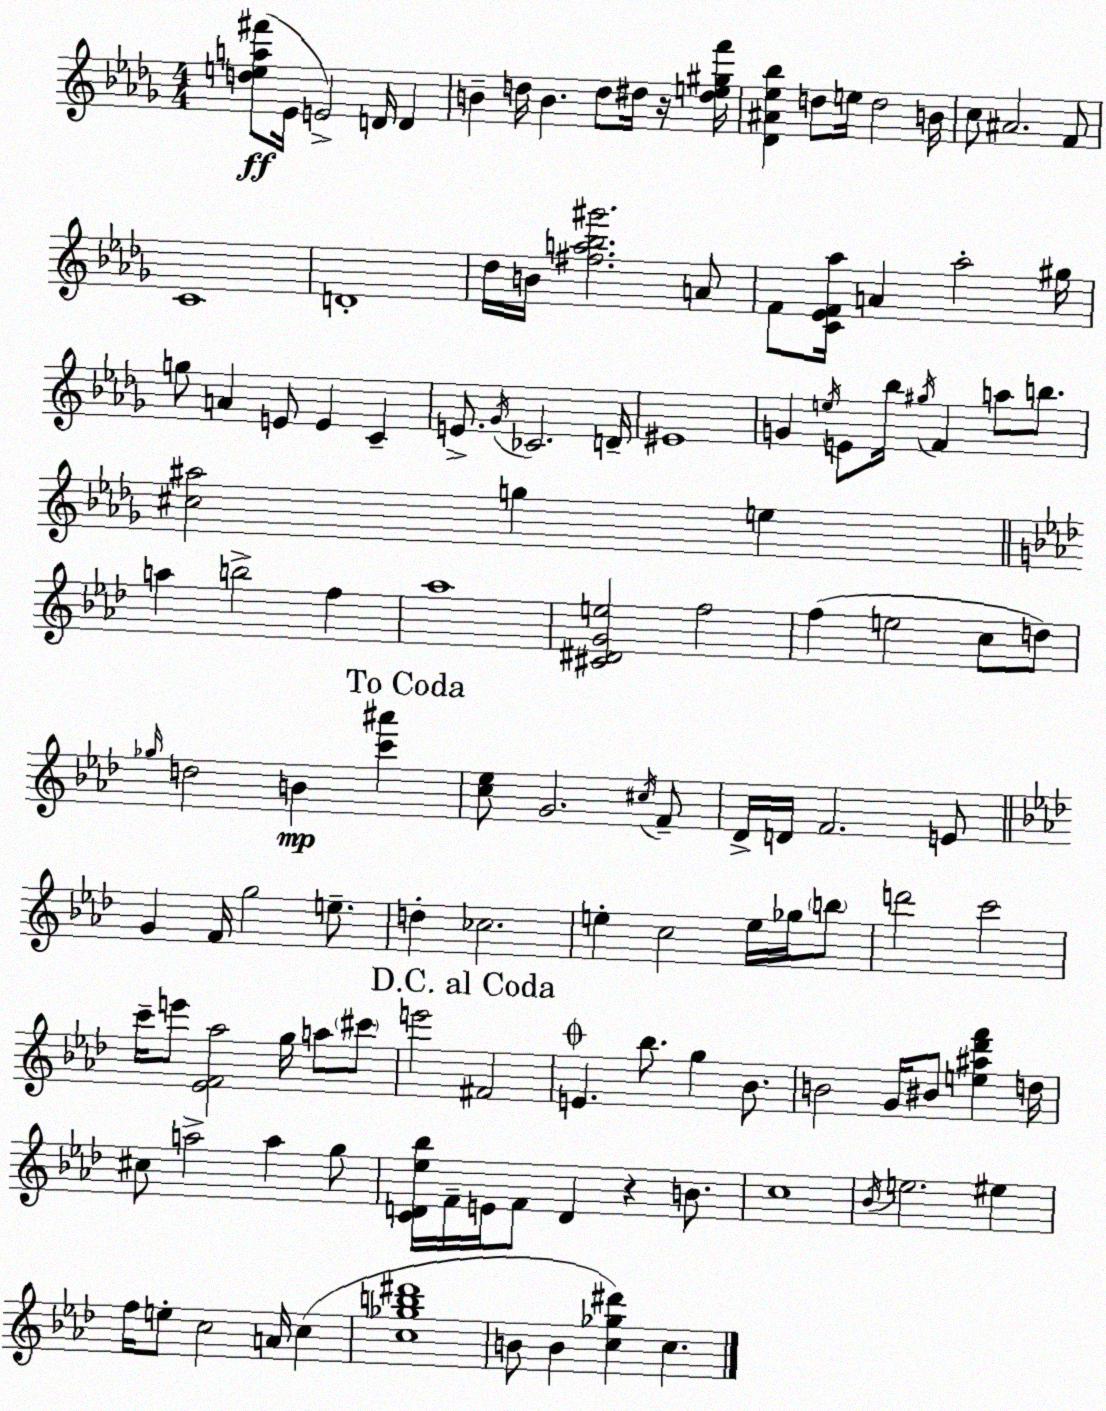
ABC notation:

X:1
T:
M:4/4
L:1/8
K:Bbm
(!ff![=d=e=a^f'] _E/2 !accent!=E4) =D/2 =D2 | !tenuto!=B2 =d/2 =B3 =d ^d/2 z/2 [^d=e^gf']/2 | [D^Aeb]2 =d =e/2 =d4 =B/2 | c ^A6 F |
C8 | .=D8 | d/2 =B/2 [^f=a_b^g']6 =A | F [CEFa]/2 =A2 ._a4 ^g/2 |
=g =A2 =E =E2 !tenuto!C2 | !accent!=E3/2 {/G/2} _C6 !tenuto!=D/2 | ^E8 | =G2 {/=e/2} =E b/2 {/^g/2} F2 =a =b3/2 |
[^c^a]4 =g2 =e2 ||
K:Ab
=a2 !accent!=b4 f2 | a8 | [^C^DG=e]4 f4 | (f2 =e4 c =d) |
{_g/2} =d4 !mp!=B2 [c'^a']2 "^To Coda"| [ce] G6 {/^c/2} !tenuto!F | !accent!D/2 =D/2 F6 =E ||
K:Ab
G2 F/2 g4 !tenuto!=e3/2 | .=d2 _c6 | .=e2 c4 =e/2 _g/2 =b | =d'4 c'4 |
!tenuto!c'/2 =e' [_EFa]4 g/2 =a ^c' | =e'4 ^F4 "^D.C. al Coda"| !coda!=E3 b3/2 g2 B3/2 | =B4 G/2 ^B [=e^ad'f']2 =d/2 |
^c !accent!=a4 =a2 g | [C=Deb]/2 !tenuto!F/2 =E/2 F =D2 z2 =B3/2 | c8 | {/B/2} =e6 ^e2 |
f/2 .=e c4 =A/2 (c2 | [c_g=b^d']8 | =B =B2 [c_g^d']2) c3 |]